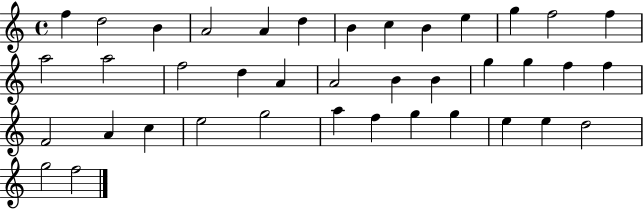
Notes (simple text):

F5/q D5/h B4/q A4/h A4/q D5/q B4/q C5/q B4/q E5/q G5/q F5/h F5/q A5/h A5/h F5/h D5/q A4/q A4/h B4/q B4/q G5/q G5/q F5/q F5/q F4/h A4/q C5/q E5/h G5/h A5/q F5/q G5/q G5/q E5/q E5/q D5/h G5/h F5/h